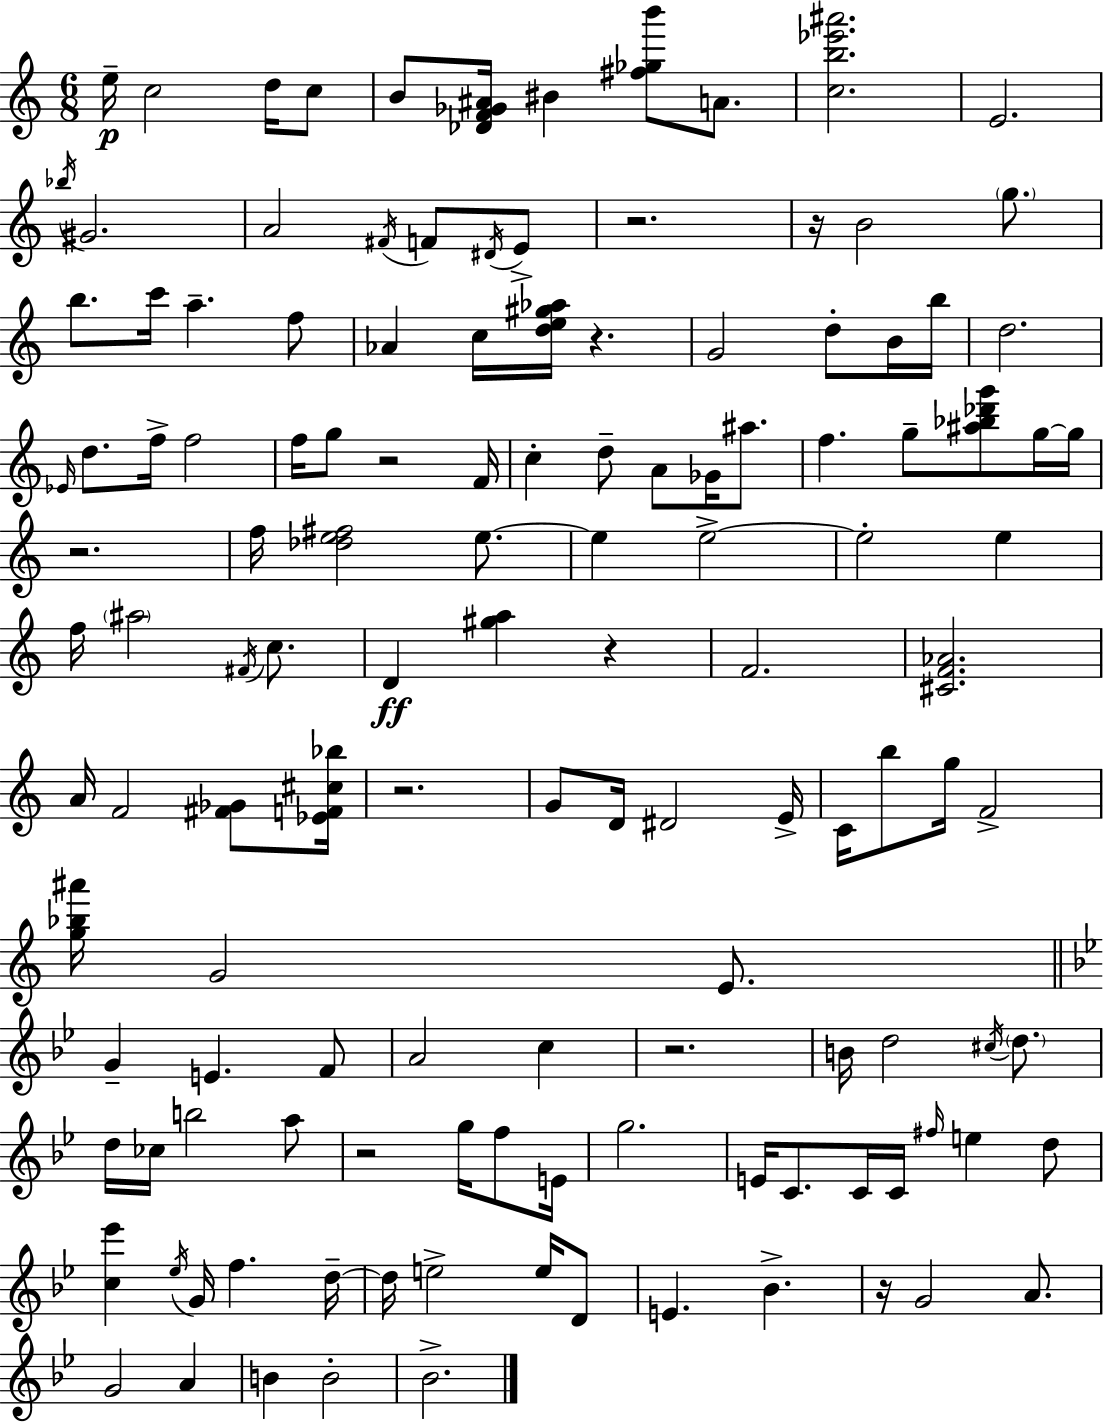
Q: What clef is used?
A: treble